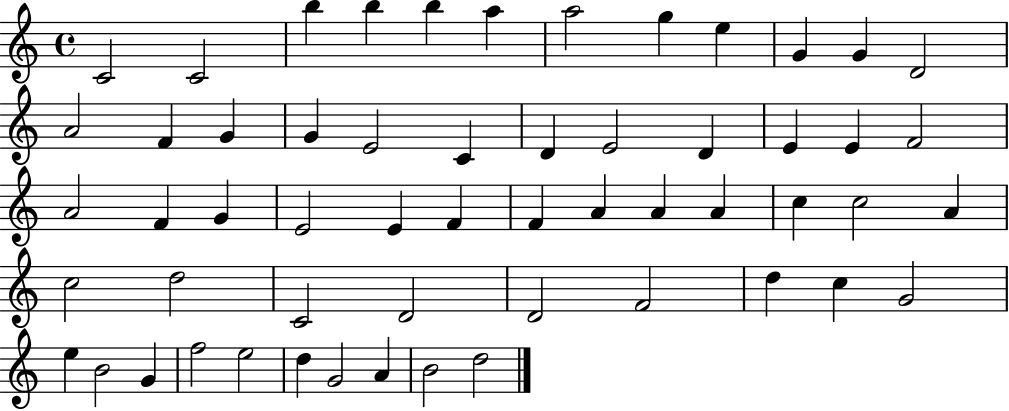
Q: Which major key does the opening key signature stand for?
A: C major